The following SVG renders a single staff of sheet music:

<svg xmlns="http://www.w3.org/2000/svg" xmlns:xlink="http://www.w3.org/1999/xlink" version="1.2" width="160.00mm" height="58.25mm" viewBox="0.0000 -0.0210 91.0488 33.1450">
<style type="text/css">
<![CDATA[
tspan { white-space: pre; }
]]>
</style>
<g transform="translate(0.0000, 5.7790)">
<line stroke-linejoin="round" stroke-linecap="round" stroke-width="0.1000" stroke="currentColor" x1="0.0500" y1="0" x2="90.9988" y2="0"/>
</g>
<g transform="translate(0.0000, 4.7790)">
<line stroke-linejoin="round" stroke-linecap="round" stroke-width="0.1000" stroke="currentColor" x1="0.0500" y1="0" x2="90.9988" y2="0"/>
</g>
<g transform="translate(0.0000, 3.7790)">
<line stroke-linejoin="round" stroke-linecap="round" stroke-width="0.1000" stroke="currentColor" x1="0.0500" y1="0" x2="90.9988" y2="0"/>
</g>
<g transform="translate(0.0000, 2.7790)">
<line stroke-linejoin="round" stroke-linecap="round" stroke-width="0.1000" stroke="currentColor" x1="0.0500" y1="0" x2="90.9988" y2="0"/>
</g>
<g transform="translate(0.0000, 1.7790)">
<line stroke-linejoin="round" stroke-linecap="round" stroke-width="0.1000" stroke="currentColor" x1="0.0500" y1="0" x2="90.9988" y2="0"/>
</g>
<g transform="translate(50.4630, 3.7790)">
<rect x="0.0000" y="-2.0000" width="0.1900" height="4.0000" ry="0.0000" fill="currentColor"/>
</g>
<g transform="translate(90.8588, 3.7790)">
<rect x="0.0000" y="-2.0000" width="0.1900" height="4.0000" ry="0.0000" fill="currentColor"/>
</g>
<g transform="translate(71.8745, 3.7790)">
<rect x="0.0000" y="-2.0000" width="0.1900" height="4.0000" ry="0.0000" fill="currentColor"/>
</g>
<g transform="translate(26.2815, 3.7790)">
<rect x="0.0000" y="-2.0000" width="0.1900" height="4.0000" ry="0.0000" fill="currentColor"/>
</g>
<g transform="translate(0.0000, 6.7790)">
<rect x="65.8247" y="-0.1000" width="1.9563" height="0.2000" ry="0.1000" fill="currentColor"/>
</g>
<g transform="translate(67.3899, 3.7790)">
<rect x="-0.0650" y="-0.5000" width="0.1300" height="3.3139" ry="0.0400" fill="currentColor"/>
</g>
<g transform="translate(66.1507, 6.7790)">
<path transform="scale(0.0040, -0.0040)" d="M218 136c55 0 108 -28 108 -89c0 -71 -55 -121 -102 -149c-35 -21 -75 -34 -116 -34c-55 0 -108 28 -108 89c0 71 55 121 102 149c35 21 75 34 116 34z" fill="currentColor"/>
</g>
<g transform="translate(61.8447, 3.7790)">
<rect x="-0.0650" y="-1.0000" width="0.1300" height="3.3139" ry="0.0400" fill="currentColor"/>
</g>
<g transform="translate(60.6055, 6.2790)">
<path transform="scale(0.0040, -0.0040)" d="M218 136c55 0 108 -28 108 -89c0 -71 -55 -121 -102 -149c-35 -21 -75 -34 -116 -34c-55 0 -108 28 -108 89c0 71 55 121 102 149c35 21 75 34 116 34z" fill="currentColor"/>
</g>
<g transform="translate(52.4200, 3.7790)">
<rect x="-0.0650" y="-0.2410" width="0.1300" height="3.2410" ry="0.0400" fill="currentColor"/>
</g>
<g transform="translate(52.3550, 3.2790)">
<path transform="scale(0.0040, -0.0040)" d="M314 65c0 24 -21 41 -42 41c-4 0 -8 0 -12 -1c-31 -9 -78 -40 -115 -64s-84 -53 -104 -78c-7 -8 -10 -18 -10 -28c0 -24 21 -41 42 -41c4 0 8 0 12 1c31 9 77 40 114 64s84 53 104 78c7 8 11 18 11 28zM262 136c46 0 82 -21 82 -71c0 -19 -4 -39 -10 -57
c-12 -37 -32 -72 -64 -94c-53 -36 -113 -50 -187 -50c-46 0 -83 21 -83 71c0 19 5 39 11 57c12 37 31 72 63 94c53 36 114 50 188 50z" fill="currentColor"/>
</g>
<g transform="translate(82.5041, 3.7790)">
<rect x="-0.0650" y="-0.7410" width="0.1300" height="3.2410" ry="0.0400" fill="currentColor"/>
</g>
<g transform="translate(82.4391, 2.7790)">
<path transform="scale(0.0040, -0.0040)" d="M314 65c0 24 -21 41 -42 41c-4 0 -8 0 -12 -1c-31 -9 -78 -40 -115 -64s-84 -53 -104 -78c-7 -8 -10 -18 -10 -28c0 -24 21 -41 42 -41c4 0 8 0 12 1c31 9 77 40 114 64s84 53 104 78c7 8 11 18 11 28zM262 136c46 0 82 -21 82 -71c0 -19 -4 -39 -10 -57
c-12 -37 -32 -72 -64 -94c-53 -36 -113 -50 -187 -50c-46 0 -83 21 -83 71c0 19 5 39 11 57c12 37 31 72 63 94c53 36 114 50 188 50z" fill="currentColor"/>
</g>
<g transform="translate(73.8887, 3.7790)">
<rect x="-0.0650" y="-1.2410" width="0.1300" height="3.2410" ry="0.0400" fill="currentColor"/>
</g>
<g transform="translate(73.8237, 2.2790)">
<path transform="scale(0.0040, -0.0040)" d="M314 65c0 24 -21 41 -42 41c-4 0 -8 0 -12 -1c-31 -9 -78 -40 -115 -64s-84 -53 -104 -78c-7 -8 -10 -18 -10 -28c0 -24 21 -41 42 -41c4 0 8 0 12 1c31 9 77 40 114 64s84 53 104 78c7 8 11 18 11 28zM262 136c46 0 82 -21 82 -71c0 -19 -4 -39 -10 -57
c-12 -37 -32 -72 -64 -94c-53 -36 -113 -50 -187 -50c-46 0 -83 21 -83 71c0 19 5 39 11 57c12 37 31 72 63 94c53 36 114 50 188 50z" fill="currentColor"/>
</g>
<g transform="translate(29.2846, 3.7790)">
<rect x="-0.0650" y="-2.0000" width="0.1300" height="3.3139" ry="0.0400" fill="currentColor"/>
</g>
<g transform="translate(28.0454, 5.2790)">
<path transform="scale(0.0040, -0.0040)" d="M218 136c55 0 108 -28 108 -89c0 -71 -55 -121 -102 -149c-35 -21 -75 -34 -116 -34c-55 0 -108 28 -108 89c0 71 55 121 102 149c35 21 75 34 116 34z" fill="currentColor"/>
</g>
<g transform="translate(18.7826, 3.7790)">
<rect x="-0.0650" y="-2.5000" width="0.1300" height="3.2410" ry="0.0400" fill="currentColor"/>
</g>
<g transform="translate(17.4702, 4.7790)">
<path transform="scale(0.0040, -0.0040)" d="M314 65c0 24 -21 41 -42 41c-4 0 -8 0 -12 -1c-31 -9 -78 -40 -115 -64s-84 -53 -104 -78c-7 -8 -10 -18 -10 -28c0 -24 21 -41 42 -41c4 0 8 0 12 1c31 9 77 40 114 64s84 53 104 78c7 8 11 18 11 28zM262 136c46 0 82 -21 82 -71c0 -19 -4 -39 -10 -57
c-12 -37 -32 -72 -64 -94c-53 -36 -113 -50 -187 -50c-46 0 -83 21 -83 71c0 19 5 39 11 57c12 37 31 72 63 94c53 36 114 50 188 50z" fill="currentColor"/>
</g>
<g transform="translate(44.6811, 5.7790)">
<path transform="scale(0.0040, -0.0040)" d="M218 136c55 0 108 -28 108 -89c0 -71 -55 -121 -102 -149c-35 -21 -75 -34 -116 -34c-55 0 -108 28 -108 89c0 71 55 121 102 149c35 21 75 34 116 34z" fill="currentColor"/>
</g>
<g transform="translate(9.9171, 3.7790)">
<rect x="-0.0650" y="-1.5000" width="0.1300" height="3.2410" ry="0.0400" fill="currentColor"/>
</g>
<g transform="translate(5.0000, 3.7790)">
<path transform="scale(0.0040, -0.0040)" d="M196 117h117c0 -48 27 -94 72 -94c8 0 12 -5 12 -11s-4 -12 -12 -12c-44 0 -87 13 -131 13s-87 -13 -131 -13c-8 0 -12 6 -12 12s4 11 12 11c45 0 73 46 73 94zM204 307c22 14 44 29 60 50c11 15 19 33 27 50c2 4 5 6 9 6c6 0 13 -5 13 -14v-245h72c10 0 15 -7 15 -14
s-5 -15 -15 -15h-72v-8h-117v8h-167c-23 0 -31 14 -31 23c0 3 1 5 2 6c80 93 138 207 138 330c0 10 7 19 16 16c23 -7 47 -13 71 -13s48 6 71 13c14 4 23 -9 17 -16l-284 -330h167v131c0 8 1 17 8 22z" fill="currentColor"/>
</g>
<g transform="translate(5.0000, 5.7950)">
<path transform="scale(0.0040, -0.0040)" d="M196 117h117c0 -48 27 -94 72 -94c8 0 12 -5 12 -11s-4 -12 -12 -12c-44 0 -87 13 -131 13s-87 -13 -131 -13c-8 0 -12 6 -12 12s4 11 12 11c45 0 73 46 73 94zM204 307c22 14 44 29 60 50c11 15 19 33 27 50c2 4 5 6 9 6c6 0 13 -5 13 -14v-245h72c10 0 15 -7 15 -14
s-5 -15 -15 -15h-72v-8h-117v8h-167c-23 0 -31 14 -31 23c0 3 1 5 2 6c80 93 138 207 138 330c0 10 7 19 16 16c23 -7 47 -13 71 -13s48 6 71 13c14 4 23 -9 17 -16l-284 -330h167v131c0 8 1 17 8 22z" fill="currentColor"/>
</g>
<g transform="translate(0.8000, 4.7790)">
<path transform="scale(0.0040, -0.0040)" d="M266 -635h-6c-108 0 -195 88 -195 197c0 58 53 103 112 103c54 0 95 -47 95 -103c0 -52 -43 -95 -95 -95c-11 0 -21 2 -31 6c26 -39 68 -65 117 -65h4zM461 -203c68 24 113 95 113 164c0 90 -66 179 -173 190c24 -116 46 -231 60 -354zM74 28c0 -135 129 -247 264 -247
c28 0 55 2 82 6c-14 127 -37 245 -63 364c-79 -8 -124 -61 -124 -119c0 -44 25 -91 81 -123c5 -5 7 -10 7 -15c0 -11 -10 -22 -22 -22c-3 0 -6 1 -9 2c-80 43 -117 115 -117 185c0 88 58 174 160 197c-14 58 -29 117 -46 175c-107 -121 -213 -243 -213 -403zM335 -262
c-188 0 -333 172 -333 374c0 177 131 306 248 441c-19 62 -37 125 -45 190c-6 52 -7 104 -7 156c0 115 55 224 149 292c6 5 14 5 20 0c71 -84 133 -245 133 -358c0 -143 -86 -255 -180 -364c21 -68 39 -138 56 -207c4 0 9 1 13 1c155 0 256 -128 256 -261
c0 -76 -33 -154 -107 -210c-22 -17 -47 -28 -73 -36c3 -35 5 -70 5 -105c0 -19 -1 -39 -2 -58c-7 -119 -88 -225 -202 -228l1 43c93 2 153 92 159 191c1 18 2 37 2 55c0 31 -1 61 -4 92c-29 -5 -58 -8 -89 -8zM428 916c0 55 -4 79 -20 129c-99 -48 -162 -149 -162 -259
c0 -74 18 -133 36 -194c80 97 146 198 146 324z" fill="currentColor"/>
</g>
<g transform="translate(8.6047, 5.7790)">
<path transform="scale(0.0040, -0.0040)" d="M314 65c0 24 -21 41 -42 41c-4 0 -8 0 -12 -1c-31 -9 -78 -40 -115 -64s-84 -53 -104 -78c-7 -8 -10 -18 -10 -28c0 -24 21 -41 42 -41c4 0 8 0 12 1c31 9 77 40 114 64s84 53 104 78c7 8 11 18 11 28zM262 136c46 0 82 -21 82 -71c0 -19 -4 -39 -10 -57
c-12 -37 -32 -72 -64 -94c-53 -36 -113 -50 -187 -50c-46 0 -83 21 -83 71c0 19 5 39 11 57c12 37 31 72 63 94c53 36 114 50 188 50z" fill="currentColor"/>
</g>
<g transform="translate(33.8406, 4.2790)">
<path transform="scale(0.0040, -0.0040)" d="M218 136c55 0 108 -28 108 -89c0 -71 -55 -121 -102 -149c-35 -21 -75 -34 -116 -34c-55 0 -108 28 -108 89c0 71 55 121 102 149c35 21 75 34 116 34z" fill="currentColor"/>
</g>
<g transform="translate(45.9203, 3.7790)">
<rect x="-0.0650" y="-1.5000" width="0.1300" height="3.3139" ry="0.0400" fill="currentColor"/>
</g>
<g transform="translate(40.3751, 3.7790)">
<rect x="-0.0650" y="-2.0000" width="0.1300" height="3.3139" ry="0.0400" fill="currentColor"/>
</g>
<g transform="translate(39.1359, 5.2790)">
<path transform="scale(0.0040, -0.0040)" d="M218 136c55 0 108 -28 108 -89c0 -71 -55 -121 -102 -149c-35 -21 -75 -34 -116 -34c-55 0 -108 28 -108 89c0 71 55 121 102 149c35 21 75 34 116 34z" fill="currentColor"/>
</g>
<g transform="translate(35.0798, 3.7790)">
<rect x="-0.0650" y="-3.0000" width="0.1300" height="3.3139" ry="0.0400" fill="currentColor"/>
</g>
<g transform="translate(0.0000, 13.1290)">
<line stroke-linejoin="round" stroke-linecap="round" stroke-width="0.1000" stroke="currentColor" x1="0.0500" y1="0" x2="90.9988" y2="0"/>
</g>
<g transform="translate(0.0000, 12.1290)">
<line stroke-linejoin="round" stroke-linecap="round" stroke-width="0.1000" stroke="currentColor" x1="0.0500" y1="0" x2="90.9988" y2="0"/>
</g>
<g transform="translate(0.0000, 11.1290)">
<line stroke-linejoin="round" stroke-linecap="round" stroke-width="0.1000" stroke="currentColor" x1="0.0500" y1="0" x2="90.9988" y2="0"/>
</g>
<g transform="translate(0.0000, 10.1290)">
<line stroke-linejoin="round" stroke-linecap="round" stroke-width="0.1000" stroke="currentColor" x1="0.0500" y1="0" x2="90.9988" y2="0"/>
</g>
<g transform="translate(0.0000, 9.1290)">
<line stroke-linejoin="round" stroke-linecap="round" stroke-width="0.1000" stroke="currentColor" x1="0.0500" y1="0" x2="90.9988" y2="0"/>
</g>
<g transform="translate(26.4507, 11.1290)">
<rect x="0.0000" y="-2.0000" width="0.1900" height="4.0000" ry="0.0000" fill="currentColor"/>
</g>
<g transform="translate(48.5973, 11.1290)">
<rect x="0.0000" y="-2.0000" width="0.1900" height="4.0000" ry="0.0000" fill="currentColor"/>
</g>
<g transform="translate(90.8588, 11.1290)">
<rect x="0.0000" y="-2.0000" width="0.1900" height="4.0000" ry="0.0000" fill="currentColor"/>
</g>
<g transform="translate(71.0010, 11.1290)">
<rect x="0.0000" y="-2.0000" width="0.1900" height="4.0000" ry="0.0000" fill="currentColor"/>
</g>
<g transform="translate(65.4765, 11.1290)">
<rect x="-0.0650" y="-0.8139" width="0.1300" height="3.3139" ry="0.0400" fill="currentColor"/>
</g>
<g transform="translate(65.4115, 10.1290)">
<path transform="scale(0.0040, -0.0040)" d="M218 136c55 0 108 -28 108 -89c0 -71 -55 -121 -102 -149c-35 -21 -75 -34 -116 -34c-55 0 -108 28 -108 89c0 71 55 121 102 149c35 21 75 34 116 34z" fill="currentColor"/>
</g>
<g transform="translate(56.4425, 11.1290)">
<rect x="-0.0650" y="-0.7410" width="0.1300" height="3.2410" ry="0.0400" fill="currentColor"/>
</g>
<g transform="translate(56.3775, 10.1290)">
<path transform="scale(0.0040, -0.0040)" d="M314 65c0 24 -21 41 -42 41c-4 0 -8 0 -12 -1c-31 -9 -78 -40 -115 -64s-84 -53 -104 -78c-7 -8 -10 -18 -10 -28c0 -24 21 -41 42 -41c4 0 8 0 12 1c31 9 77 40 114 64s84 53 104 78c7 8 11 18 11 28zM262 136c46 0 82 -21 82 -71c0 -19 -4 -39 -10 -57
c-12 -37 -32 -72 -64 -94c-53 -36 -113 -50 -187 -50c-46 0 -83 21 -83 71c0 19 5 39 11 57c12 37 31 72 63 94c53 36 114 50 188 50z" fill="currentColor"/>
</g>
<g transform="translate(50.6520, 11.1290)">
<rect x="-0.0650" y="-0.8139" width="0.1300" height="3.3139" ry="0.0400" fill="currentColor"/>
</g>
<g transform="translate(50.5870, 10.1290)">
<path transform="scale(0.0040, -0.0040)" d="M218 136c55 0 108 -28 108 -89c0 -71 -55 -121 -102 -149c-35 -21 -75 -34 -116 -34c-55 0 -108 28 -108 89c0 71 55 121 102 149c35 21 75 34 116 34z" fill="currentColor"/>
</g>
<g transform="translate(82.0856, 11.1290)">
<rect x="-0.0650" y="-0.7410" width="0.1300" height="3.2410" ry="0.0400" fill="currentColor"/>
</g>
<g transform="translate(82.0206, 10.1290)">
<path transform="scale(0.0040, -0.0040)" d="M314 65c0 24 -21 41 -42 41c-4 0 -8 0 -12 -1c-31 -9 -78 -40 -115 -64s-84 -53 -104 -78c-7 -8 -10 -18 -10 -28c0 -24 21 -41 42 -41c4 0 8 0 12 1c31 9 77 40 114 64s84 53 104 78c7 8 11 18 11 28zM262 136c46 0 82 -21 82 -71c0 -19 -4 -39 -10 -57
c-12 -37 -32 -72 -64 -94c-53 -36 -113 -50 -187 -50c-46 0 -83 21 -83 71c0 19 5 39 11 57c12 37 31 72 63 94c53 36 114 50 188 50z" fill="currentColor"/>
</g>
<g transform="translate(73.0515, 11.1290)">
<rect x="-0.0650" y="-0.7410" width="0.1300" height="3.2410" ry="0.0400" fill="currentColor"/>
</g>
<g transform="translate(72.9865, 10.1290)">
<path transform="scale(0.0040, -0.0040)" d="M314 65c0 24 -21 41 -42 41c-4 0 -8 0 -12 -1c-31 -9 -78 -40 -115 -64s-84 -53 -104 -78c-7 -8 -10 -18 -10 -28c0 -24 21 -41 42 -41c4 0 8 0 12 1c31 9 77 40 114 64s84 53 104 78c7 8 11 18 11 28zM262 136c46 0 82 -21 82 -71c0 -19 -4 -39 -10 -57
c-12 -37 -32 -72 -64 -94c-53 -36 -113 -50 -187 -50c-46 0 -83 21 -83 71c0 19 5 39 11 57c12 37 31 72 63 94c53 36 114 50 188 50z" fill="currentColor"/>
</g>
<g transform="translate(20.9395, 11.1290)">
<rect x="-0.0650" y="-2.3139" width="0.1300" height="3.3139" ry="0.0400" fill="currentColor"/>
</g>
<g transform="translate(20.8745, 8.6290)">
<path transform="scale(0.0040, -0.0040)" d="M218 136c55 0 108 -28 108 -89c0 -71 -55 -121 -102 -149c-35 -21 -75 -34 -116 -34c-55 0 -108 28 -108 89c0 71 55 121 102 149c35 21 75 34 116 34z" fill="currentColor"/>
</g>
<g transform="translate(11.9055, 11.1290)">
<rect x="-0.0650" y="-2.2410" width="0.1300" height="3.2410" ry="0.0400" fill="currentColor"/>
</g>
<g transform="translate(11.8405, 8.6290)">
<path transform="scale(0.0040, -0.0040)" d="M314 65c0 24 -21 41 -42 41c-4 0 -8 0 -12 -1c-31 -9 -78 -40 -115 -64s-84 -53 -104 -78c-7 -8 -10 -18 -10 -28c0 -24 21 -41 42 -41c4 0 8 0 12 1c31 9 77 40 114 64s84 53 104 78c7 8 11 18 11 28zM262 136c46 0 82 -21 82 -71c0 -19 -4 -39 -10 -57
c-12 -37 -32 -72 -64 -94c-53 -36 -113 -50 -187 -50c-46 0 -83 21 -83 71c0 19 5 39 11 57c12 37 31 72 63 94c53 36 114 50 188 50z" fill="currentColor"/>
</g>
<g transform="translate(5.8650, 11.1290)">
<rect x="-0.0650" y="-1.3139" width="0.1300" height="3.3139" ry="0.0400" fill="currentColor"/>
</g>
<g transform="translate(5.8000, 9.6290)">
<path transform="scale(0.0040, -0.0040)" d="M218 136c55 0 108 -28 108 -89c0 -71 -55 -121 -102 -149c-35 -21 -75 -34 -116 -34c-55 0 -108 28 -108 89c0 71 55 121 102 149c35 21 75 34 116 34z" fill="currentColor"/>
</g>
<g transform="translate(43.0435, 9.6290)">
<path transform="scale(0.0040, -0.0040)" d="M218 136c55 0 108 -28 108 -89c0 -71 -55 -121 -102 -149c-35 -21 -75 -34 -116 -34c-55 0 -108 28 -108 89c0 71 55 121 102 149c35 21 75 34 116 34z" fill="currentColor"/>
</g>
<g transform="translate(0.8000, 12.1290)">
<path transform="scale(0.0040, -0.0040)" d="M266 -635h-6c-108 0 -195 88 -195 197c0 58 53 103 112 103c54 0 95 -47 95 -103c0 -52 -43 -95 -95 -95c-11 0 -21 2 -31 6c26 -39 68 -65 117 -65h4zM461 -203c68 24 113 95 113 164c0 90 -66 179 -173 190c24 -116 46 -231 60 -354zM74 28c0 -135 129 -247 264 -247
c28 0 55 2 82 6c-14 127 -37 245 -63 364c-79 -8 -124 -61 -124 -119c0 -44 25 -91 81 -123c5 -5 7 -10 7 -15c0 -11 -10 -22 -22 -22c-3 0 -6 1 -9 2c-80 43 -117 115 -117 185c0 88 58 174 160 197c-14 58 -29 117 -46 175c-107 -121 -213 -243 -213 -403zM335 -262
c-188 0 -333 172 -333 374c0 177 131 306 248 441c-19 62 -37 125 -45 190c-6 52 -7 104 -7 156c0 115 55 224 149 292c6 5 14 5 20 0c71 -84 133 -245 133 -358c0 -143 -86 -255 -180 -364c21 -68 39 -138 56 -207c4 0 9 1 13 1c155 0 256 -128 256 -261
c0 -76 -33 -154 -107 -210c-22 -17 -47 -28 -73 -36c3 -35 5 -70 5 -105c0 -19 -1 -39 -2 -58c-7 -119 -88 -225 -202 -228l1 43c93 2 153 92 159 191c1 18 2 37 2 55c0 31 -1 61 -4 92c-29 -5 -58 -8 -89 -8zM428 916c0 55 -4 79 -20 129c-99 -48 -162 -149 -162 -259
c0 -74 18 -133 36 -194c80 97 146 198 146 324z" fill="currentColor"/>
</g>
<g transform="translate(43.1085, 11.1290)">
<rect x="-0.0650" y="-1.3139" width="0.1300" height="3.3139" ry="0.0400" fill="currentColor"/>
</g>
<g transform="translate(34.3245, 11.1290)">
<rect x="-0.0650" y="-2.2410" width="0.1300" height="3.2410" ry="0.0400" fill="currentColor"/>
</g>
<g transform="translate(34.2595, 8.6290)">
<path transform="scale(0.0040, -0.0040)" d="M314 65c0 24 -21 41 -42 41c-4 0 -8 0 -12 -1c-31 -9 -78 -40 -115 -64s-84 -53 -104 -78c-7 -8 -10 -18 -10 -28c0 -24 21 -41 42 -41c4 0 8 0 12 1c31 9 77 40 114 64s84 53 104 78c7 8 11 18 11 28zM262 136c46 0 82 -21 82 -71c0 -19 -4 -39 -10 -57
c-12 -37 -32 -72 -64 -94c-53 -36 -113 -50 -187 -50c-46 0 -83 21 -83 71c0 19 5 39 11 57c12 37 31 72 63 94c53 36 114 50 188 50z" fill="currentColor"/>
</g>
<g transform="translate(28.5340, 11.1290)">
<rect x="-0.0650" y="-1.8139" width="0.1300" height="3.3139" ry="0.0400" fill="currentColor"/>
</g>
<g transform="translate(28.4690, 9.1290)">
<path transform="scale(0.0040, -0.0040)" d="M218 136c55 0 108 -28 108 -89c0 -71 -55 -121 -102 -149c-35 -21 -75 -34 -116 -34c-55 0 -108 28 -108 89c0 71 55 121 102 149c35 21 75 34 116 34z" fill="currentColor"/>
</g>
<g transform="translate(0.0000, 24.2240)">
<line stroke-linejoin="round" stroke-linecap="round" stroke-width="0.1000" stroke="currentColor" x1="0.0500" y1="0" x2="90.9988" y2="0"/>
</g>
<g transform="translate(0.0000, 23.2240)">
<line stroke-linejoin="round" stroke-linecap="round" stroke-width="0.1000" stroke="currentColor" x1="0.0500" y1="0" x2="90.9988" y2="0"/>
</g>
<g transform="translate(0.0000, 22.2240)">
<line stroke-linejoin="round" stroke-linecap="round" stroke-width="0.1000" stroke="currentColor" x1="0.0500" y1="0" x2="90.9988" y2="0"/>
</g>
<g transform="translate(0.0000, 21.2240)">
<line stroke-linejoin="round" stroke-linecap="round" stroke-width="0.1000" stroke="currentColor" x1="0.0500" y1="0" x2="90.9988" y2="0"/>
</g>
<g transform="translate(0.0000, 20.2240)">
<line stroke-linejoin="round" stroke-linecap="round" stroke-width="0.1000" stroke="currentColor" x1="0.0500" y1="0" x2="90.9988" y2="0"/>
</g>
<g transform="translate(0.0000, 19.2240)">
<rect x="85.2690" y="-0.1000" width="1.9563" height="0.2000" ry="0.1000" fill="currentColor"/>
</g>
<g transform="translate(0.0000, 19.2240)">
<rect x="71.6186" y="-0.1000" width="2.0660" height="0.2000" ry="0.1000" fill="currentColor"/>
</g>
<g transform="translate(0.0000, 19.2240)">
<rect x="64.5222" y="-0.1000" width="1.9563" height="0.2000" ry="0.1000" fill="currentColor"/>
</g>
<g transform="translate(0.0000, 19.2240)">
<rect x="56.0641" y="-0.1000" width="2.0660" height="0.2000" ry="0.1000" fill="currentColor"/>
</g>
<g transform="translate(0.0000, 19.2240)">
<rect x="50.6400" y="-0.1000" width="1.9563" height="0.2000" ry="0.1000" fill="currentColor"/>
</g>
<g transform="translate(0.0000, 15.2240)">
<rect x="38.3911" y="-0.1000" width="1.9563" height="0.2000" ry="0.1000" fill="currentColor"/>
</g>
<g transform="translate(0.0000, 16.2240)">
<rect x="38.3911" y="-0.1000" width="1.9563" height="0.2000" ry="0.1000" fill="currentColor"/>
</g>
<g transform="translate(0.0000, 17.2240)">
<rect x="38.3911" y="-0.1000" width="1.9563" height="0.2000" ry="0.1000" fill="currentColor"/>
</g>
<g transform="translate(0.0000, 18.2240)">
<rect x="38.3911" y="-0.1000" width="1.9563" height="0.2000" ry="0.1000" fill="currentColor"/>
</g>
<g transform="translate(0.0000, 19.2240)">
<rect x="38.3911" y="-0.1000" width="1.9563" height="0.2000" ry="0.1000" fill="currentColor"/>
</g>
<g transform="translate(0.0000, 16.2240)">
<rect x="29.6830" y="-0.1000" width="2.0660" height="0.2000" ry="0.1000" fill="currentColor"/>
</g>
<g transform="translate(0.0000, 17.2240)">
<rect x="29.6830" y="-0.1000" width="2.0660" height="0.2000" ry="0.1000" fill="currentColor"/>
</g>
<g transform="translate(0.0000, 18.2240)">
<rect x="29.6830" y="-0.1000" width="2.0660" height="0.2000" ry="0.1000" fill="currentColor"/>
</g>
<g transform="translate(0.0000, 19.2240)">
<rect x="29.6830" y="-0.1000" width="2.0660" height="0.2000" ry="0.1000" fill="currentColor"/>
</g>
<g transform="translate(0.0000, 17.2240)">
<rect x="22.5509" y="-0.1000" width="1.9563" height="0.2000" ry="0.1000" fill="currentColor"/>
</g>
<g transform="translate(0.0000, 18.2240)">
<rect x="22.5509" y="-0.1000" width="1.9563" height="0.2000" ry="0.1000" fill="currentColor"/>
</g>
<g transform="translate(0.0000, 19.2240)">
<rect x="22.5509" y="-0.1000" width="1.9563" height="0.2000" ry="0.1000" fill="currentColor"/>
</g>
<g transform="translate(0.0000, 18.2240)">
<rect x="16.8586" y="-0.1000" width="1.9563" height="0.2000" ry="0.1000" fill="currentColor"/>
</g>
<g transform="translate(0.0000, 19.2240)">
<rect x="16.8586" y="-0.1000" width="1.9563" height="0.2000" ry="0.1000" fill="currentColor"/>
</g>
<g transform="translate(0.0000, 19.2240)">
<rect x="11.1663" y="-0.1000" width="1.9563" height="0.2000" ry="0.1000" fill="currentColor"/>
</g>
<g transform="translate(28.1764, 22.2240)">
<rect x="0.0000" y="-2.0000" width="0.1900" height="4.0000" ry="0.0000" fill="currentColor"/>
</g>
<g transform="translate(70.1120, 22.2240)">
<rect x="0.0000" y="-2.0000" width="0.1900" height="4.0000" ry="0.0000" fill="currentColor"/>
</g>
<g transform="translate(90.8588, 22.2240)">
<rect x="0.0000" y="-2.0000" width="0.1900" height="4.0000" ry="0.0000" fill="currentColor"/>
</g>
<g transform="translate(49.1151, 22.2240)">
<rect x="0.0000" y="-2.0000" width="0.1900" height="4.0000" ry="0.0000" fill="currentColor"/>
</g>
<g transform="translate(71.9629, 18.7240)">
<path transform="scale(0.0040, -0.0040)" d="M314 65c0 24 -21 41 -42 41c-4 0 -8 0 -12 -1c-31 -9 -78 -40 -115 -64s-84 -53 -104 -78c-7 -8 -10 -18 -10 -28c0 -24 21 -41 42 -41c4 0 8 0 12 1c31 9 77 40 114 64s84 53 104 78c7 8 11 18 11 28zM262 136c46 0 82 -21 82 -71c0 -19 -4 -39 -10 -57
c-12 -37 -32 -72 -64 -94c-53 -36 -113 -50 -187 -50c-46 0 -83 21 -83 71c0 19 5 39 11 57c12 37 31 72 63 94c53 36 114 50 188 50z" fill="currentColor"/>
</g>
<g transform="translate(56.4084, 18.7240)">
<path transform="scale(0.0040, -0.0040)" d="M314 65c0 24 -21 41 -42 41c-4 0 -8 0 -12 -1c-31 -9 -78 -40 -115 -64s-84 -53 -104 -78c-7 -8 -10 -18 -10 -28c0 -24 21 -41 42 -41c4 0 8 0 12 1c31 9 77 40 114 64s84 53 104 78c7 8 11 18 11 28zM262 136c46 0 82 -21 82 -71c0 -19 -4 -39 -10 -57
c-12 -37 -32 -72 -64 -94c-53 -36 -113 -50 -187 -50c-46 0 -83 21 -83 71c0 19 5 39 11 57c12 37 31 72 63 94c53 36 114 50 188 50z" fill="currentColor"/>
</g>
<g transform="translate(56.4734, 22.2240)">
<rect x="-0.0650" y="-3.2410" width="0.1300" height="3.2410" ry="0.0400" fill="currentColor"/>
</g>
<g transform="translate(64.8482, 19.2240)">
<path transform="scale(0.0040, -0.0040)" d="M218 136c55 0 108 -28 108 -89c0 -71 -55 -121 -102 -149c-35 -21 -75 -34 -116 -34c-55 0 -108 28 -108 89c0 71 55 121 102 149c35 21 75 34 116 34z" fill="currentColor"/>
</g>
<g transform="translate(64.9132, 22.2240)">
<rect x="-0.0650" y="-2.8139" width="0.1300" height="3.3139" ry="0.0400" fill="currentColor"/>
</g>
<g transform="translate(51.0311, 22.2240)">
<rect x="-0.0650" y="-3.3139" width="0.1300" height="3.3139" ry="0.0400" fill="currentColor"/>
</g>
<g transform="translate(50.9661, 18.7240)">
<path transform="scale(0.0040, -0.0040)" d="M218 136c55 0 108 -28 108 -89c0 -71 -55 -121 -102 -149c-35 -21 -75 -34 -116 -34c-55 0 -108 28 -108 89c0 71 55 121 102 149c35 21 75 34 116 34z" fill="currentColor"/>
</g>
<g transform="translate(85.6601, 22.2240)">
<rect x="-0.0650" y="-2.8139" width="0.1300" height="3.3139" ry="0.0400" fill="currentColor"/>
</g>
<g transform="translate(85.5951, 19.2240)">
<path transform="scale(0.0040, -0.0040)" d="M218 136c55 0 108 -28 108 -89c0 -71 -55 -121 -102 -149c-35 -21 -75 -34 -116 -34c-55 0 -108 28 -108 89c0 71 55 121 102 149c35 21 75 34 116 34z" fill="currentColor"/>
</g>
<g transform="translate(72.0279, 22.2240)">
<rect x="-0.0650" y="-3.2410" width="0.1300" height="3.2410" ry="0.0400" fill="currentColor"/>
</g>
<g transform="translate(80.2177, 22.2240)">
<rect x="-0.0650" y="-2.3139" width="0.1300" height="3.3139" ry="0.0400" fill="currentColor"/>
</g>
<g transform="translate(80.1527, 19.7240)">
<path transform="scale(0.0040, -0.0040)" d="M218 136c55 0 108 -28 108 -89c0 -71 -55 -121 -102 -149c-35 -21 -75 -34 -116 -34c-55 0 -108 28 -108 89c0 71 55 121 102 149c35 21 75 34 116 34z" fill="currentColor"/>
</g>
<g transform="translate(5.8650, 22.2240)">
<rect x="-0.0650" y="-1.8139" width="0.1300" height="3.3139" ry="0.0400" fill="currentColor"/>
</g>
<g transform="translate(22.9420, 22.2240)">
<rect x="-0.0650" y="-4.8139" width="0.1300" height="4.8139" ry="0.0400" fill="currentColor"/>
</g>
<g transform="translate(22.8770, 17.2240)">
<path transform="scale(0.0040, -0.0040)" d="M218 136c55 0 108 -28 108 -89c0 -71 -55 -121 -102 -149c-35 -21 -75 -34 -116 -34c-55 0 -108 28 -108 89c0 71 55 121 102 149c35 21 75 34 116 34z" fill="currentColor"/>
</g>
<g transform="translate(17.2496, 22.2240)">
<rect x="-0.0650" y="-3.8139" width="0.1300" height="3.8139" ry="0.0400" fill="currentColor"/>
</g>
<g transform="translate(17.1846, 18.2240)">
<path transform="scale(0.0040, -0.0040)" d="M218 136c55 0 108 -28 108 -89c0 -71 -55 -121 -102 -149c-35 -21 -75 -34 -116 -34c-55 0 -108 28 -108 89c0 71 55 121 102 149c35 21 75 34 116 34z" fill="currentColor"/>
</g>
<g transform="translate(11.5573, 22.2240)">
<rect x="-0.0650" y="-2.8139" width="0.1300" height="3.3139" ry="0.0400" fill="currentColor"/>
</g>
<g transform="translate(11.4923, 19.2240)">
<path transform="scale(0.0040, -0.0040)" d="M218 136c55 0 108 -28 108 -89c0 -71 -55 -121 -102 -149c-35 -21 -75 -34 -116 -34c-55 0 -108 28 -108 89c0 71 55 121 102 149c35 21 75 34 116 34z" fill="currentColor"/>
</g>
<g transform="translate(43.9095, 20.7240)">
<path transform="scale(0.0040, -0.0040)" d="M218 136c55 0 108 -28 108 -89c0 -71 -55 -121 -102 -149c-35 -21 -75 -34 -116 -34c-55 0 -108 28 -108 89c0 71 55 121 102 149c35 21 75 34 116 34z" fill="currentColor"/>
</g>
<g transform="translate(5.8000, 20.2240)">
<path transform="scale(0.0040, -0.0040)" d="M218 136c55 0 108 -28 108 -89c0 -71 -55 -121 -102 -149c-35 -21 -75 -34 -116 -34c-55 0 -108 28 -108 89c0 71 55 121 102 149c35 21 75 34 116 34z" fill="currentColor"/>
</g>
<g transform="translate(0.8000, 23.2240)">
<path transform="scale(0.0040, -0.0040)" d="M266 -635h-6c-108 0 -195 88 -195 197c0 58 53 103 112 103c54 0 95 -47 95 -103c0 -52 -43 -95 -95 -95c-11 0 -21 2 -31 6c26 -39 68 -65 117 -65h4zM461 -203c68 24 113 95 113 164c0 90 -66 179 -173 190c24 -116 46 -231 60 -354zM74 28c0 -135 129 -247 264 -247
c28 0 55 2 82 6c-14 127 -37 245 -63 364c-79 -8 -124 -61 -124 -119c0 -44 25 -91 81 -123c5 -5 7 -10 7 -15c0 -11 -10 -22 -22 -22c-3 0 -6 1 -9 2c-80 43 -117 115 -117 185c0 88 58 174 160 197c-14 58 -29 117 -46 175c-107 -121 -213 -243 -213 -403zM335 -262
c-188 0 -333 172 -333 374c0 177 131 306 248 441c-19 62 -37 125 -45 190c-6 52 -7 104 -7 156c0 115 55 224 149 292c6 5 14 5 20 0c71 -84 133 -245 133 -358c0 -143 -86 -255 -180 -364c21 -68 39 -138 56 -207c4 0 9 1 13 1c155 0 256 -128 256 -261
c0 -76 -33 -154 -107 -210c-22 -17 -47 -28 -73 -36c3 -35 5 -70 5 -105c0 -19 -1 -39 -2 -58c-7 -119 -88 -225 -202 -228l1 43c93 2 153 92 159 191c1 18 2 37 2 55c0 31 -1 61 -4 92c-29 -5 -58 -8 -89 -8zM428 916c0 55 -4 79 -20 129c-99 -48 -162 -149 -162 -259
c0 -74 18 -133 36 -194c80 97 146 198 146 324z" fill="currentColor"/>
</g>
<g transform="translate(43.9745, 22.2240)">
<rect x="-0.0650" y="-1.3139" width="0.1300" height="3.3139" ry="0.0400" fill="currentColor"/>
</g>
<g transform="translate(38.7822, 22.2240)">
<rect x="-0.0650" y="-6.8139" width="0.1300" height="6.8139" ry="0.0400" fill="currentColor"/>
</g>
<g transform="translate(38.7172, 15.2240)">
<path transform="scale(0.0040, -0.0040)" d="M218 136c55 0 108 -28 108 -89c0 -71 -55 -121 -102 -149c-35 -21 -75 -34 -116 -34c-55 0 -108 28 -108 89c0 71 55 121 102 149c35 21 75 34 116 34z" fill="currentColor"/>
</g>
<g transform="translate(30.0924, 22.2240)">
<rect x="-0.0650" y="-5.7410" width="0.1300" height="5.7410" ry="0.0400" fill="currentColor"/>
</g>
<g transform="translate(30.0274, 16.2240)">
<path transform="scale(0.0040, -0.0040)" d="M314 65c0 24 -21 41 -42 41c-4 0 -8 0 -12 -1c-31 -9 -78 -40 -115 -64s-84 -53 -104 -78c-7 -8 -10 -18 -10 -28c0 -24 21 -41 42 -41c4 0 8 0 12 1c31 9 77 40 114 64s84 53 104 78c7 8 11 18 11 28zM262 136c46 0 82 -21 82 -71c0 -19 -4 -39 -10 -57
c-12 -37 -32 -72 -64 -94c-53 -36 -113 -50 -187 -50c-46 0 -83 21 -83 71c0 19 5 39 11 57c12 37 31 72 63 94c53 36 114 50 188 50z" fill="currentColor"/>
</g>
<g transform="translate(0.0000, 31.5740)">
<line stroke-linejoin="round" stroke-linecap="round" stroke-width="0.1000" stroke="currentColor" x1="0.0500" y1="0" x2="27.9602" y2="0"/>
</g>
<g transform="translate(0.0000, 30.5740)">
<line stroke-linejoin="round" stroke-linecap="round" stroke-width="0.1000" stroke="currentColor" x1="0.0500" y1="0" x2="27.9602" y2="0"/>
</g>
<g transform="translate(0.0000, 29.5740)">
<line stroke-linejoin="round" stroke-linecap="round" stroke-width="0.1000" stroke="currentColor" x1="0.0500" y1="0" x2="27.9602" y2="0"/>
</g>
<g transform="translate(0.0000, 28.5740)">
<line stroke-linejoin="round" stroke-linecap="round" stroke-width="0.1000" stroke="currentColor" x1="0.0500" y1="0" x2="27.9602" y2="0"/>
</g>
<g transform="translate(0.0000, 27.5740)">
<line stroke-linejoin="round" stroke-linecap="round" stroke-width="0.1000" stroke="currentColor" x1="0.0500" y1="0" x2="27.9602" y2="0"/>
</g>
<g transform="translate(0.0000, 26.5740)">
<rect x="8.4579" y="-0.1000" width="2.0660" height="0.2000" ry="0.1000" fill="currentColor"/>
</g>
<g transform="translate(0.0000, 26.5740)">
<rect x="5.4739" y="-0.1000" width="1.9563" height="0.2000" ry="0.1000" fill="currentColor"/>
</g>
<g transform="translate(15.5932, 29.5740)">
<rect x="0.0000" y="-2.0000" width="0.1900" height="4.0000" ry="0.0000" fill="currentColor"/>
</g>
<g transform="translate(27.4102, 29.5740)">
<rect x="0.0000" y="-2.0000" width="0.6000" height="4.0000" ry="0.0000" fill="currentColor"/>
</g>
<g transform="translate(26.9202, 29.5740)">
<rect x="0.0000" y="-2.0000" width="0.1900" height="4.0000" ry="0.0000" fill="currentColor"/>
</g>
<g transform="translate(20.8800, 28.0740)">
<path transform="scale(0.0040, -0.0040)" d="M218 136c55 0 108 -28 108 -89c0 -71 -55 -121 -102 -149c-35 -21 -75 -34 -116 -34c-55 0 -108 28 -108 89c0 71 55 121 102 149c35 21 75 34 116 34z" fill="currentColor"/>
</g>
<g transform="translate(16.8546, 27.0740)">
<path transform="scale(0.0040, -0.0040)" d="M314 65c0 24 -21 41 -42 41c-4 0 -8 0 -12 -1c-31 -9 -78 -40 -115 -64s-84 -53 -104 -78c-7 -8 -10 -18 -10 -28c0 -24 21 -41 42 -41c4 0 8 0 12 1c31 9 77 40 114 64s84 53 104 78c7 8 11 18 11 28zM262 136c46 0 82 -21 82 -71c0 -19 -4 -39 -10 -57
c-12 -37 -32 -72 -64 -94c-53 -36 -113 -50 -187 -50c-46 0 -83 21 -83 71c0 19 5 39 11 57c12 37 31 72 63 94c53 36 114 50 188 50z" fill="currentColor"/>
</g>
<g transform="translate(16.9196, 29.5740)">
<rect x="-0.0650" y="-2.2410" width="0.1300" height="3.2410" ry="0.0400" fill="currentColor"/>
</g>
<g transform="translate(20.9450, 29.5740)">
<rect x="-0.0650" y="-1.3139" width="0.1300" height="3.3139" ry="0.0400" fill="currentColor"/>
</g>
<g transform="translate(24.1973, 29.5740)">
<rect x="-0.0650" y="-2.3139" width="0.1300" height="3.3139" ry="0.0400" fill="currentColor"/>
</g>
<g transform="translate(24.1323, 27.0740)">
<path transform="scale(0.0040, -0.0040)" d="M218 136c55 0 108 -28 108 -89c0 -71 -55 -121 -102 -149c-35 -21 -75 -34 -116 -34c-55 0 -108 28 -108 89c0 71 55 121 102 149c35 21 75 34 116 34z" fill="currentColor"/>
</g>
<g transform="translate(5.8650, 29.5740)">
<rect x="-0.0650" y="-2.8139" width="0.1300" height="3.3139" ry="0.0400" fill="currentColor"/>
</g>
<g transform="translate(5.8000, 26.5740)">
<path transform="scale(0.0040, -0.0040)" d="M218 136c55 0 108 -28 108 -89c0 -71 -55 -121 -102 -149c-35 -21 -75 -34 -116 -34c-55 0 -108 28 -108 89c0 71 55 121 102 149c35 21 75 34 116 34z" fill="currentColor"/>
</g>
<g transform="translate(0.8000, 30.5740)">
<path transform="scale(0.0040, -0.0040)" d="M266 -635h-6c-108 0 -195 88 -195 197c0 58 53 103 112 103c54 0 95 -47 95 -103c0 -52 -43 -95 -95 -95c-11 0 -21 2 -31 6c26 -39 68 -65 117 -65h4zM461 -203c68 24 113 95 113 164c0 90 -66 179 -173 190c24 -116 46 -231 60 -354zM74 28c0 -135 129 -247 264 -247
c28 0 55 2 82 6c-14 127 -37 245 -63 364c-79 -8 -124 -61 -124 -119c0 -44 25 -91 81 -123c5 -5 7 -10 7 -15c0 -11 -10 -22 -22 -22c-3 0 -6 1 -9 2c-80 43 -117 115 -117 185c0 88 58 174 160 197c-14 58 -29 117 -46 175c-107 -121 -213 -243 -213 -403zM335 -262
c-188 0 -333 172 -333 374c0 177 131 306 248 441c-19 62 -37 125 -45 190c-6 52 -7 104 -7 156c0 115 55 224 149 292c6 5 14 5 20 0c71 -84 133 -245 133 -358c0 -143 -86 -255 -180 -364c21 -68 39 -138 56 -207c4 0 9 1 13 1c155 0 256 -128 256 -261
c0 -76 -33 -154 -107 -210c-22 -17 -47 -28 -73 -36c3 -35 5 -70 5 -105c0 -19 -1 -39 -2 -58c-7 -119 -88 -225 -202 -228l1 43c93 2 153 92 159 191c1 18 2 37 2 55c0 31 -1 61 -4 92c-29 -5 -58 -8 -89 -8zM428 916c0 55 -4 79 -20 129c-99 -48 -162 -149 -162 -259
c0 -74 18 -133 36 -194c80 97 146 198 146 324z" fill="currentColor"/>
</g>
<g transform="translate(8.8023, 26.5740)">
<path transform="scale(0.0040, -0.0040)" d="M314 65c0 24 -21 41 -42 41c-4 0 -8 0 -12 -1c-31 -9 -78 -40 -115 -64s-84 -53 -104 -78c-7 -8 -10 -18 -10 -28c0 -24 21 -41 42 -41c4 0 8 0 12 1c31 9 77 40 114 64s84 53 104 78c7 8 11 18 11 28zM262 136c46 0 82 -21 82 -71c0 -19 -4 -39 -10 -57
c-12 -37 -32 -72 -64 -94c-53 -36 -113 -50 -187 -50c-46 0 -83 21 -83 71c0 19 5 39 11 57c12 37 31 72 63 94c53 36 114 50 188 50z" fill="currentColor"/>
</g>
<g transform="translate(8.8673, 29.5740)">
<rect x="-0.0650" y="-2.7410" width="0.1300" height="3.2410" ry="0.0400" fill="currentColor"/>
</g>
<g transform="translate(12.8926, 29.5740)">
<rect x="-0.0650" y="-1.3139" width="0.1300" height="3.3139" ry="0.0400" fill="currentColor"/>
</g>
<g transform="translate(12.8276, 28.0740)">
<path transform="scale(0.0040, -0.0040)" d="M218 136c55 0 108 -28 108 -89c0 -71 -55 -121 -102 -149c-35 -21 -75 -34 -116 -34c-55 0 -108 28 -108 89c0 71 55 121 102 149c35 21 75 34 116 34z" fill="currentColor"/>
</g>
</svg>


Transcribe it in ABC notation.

X:1
T:
M:4/4
L:1/8
K:C
E4 G4 | F2 A2 F2 E2 | c4 D2 C2 | e4 d4 |
e2 g4 g2 | f2 g4 e2 | d2 d4 d2 | d4 d4 |
f2 a2 c'2 e'2 | g'4 b'2 e2 | b2 b4 a2 | b4 g2 a2 |
a2 a4 e2 | g4 e2 g2 |]